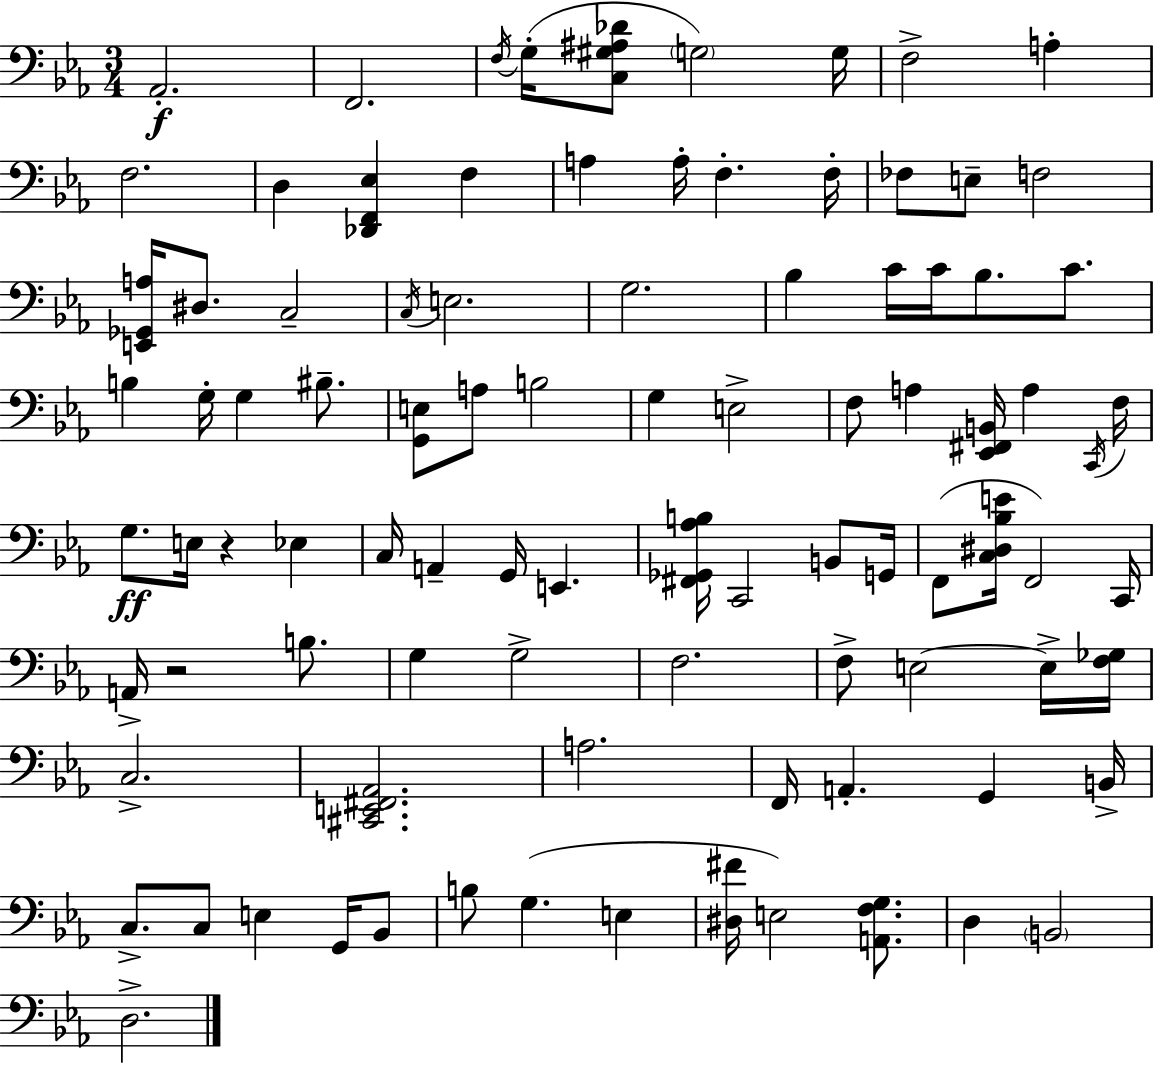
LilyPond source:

{
  \clef bass
  \numericTimeSignature
  \time 3/4
  \key ees \major
  aes,2.-.\f | f,2. | \acciaccatura { f16 } g16-.( <c gis ais des'>8 \parenthesize g2) g16 | f2-> a4-. | \break f2. | d4 <des, f, ees>4 f4 | a4 a16-. f4.-. f16-. | fes8 e8-- f2 | \break <e, ges, a>16 dis8. c2-- | \acciaccatura { c16 } e2. | g2. | bes4 c'16 c'16 bes8. c'8. | \break b4 g16-. g4 bis8.-- | <g, e>8 a8 b2 | g4 e2-> | f8 a4 <ees, fis, b,>16 a4 \acciaccatura { c,16 } f16 | \break g8.\ff e16 r4 ees4 | c16 a,4-- g,16 e,4. | <fis, ges, aes b>16 c,2 b,8 g,16 | f,8( <c dis bes e'>16 f,2) c,16 | \break a,16-> r2 b8. | g4 g2-> | f2. | f8-> e2~ e16-> <f ges>16 | \break c2.-> | <cis, e, fis, aes,>2. | a2. | f,16 a,4.-. g,4 b,16-> | \break c8.-> c8 e4 g,16 bes,8 | b8 g4.( e4 | <dis fis'>16 e2) <a, f g>8. | d4 \parenthesize b,2 | \break d2.-> | \bar "|."
}